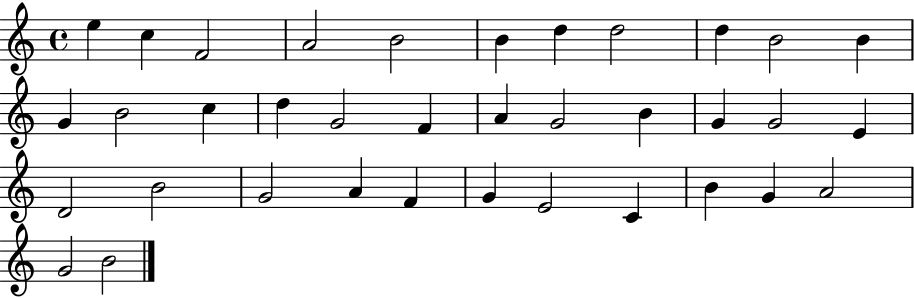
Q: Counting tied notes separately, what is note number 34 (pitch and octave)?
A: A4